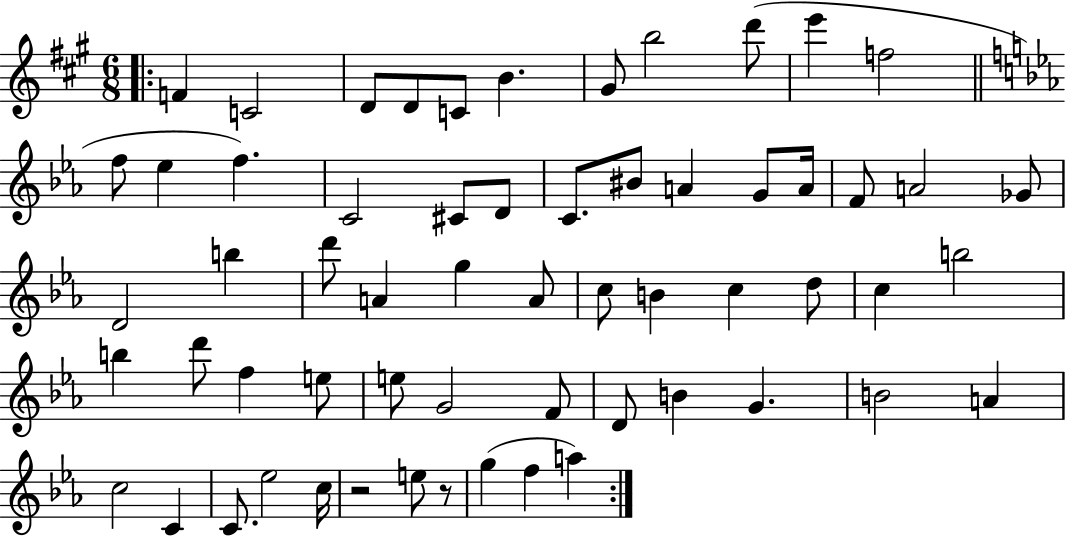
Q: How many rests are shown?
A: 2